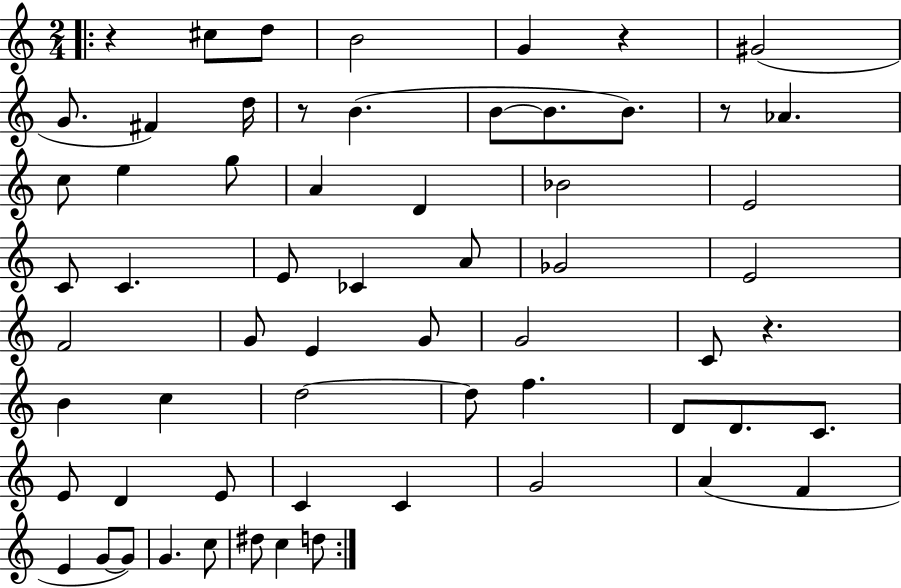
{
  \clef treble
  \numericTimeSignature
  \time 2/4
  \key c \major
  \repeat volta 2 { \bar ".|:" r4 cis''8 d''8 | b'2 | g'4 r4 | gis'2( | \break g'8. fis'4) d''16 | r8 b'4.( | b'8~ b'8. b'8.) | r8 aes'4. | \break c''8 e''4 g''8 | a'4 d'4 | bes'2 | e'2 | \break c'8 c'4. | e'8 ces'4 a'8 | ges'2 | e'2 | \break f'2 | g'8 e'4 g'8 | g'2 | c'8 r4. | \break b'4 c''4 | d''2~ | d''8 f''4. | d'8 d'8. c'8. | \break e'8 d'4 e'8 | c'4 c'4 | g'2 | a'4( f'4 | \break e'4 g'8~ g'8) | g'4. c''8 | dis''8 c''4 d''8 | }
}